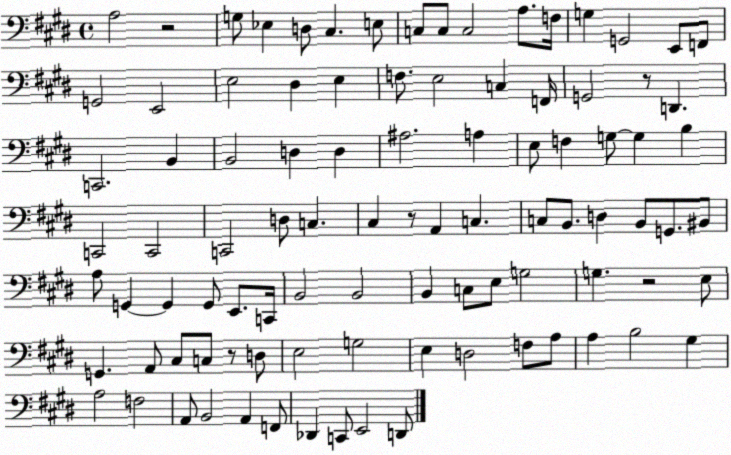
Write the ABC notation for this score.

X:1
T:
M:C
L:1/8
K:E clef=bass
A,4 z4 | =G, _E,2 =D, C,3 =E, | =C, =C, =C,4 A,3/2 =F,/2 | =G,2 =G,,4 E,, =F,, |
=G,,4 E,,4 | E,4 D,2 E,2 | =F,3/2 E,4 =C,2 =F,,/2 | =G,,4 z =D,,3 |
=C,,6 B,,2 | B,,4 =D,2 =D,2 | ^A,6 =A,2 | E, =F,2 =G,- =G,2 B,2 |
=C,,4 =C,,4 | =C,,4 =D, =C,3 | C,2 z A,,2 =C,3 | =C, B,,3/2 =D,2 B,, =G,,3/2 ^B,, |
A, =G,,2- =G,,2 =G,, E,,3/2 =C,,/2 | B,,4 B,,4 | B,,2 =C, E, =G,4 | =G,3 z4 E, |
=G,,3 A,, C, =C, z =D, | E,4 =G,4 | E,2 =D,4 =F, A, | A,2 B,4 G,2 |
A,4 =F,4 | A,, B,,4 A,,2 =F,, | _D,,2 =C,, E,,4 =D,, |]